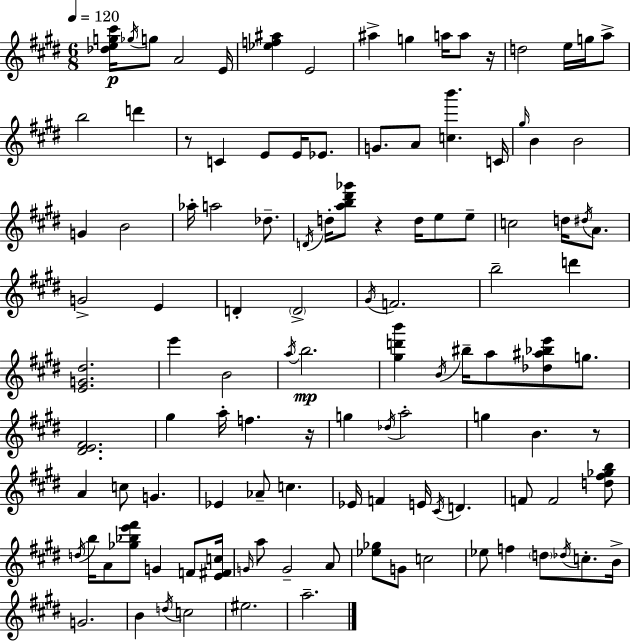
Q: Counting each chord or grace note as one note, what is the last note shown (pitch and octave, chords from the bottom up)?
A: A5